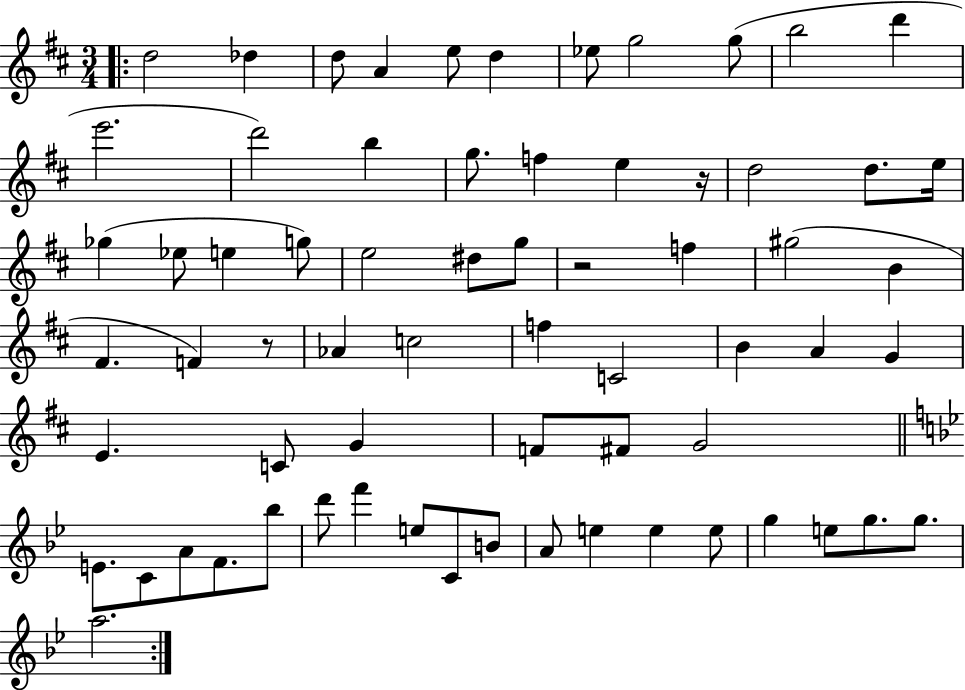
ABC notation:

X:1
T:
M:3/4
L:1/8
K:D
|: d4 _d2 | d A2 e d2 | _e g4 (g | b4 d'2 |
e'6 | d'4) b2 | g3/2 =f2 e2 z/2 | d4 d3/2 e/2 |
(_g2 _e =e2 =g) | e4 ^d g | z4 =f2 | (^g4 B2 |
F3 =F2) z | _A2 =c4 | =f2 =C4 | B2 A2 G2 |
E3 =C G2 | =F ^F G4 ||
K:Gm
=E3/2 C A F3/2 b | d' f'2 =e C =B | A =e2 =e2 =e | g2 =e g3/2 g3/2 |
a6 :|